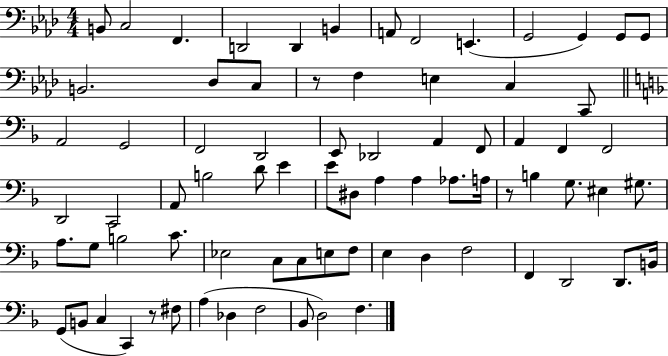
X:1
T:
M:4/4
L:1/8
K:Ab clef=bass
=B,, C,4 F,,3 | =D,,4 =D,,2 =B,,2 | =A,, F,,4 (=E,,3 | G,,4 G,,2) G,, G,, |
=B,,6 D, C, | z F,2 =E,2 C,2 C,, ||
K:Dm clef=bass
A,,4 G,,4 | F,,4 D,,4 | E,, _D,,4 A,,2 F,, | A,,2 F,,2 F,,4 |
D,,4 C,,4 | A,, =B,4 D E2 | E ^D, A,2 A,2 _A,3/2 =A,/2 | z =B,2 G,3/2 ^E,2 ^G,3/2 |
A,3/2 G, =B,4 C3/2 | _E,4 C, C, =E, F, | E,2 D,2 F,4 | F,,2 D,,4 D,,3/2 =B,,/2 |
(G,, =B,, C,2 C,,2) z ^F, | (A,2 _D,2 F,4 | B,, D,4) F,3 |]